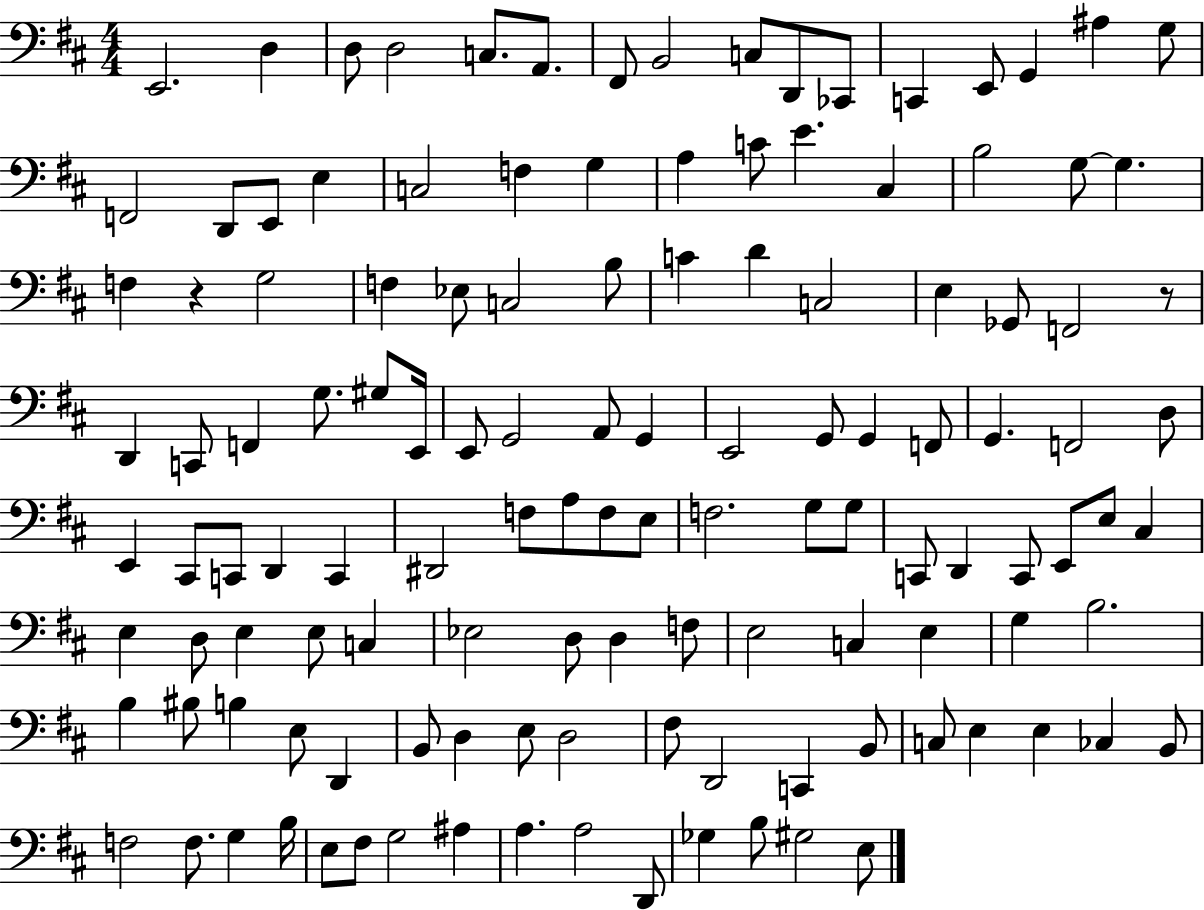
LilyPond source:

{
  \clef bass
  \numericTimeSignature
  \time 4/4
  \key d \major
  e,2. d4 | d8 d2 c8. a,8. | fis,8 b,2 c8 d,8 ces,8 | c,4 e,8 g,4 ais4 g8 | \break f,2 d,8 e,8 e4 | c2 f4 g4 | a4 c'8 e'4. cis4 | b2 g8~ g4. | \break f4 r4 g2 | f4 ees8 c2 b8 | c'4 d'4 c2 | e4 ges,8 f,2 r8 | \break d,4 c,8 f,4 g8. gis8 e,16 | e,8 g,2 a,8 g,4 | e,2 g,8 g,4 f,8 | g,4. f,2 d8 | \break e,4 cis,8 c,8 d,4 c,4 | dis,2 f8 a8 f8 e8 | f2. g8 g8 | c,8 d,4 c,8 e,8 e8 cis4 | \break e4 d8 e4 e8 c4 | ees2 d8 d4 f8 | e2 c4 e4 | g4 b2. | \break b4 bis8 b4 e8 d,4 | b,8 d4 e8 d2 | fis8 d,2 c,4 b,8 | c8 e4 e4 ces4 b,8 | \break f2 f8. g4 b16 | e8 fis8 g2 ais4 | a4. a2 d,8 | ges4 b8 gis2 e8 | \break \bar "|."
}